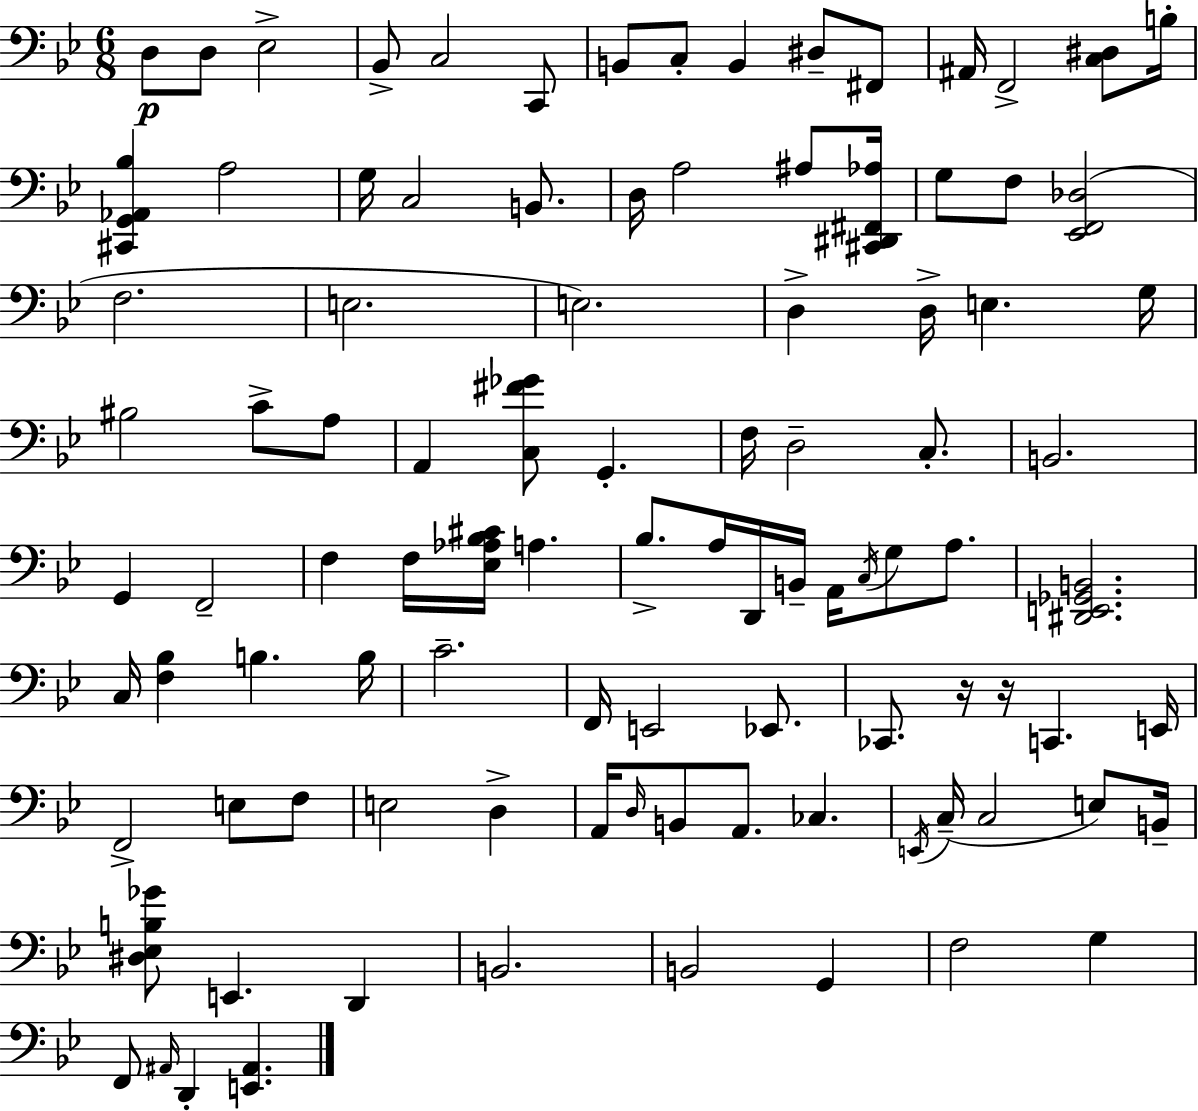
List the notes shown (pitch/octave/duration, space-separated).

D3/e D3/e Eb3/h Bb2/e C3/h C2/e B2/e C3/e B2/q D#3/e F#2/e A#2/s F2/h [C3,D#3]/e B3/s [C#2,G2,Ab2,Bb3]/q A3/h G3/s C3/h B2/e. D3/s A3/h A#3/e [C#2,D#2,F#2,Ab3]/s G3/e F3/e [Eb2,F2,Db3]/h F3/h. E3/h. E3/h. D3/q D3/s E3/q. G3/s B#3/h C4/e A3/e A2/q [C3,F#4,Gb4]/e G2/q. F3/s D3/h C3/e. B2/h. G2/q F2/h F3/q F3/s [Eb3,Ab3,Bb3,C#4]/s A3/q. Bb3/e. A3/s D2/s B2/s A2/s {C3/s} G3/e A3/e. [D#2,E2,Gb2,B2]/h. C3/s [F3,Bb3]/q B3/q. B3/s C4/h. F2/s E2/h Eb2/e. Cb2/e. R/s R/s C2/q. E2/s F2/h E3/e F3/e E3/h D3/q A2/s {D3/s} B2/e A2/e. Cb3/q. {E2/s} C3/s C3/h E3/e B2/s [D#3,Eb3,B3,Gb4]/e E2/q. D2/q B2/h. B2/h G2/q F3/h G3/q F2/e {A#2/s} D2/q [E2,A#2]/q.